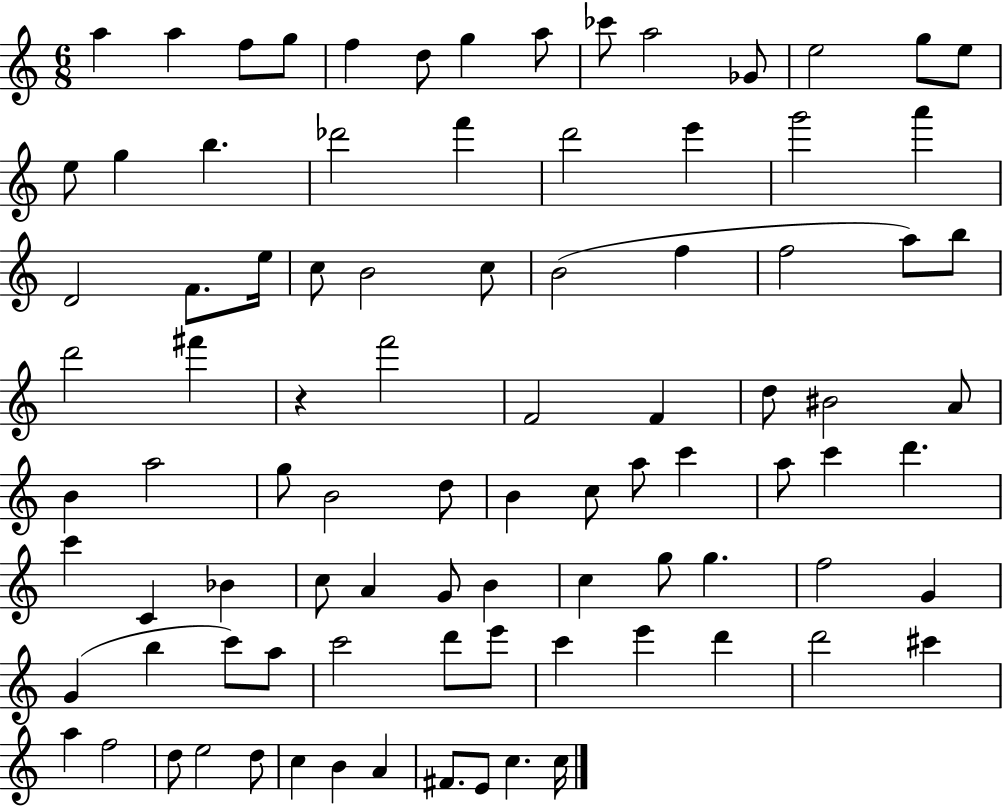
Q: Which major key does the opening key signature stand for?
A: C major